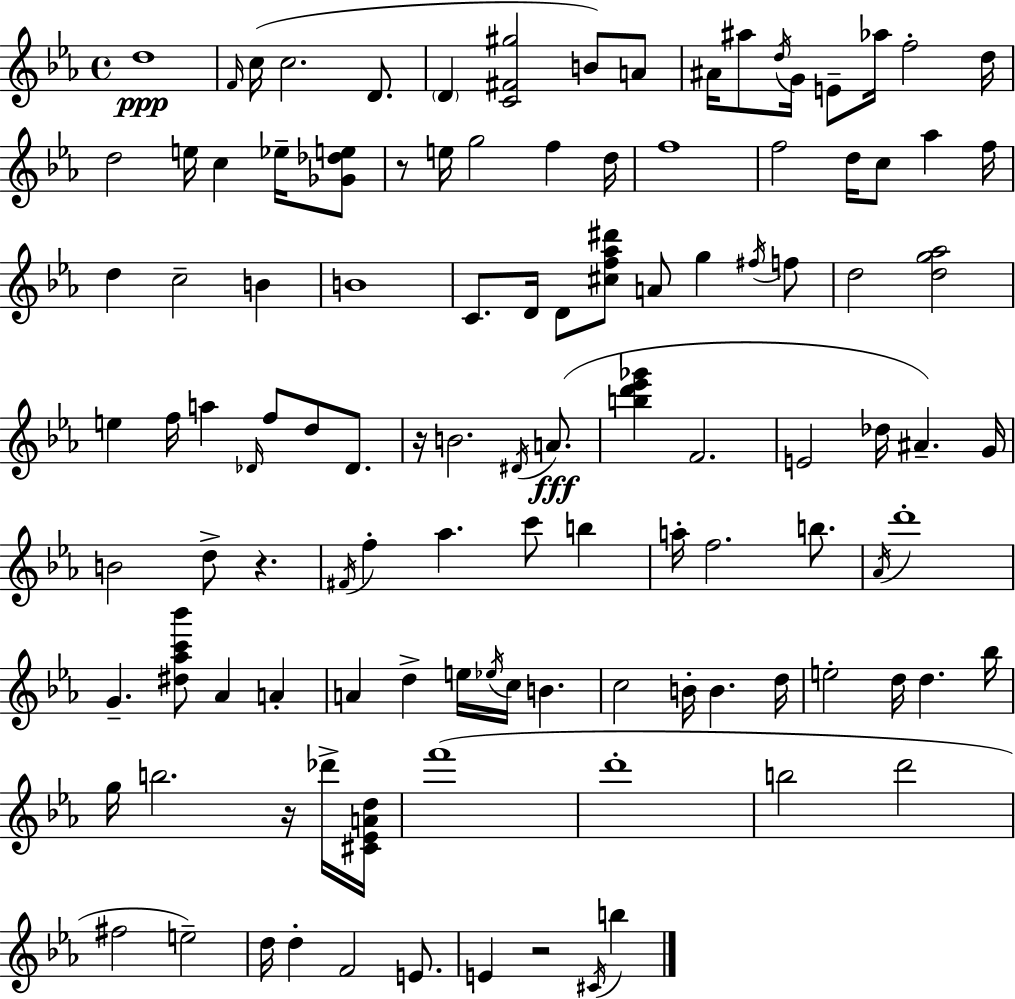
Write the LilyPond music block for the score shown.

{
  \clef treble
  \time 4/4
  \defaultTimeSignature
  \key ees \major
  d''1\ppp | \grace { f'16 } c''16( c''2. d'8. | \parenthesize d'4 <c' fis' gis''>2 b'8) a'8 | ais'16 ais''8 \acciaccatura { d''16 } g'16 e'8-- aes''16 f''2-. d''16 | \break d''2 e''16 c''4 ees''16-- <ges' des'' e''>8 | r8 e''16 g''2 f''4 d''16 | f''1 | f''2 d''16 c''8 aes''4 f''16 | \break d''4 c''2-- b'4 | b'1 | c'8. d'16 d'8 <cis'' f'' aes'' dis'''>8 a'8 g''4 \acciaccatura { fis''16 } f''8 | d''2 <d'' g'' aes''>2 | \break e''4 f''16 a''4 \grace { des'16 } f''8 d''8 des'8. | r16 b'2. \acciaccatura { dis'16 } a'8.(\fff | <b'' d''' ees''' ges'''>4 f'2. | e'2 des''16 ais'4.--) g'16 | \break b'2 d''8-> r4. | \acciaccatura { fis'16 } f''4-. aes''4. c'''8 b''4 | a''16-. f''2. b''8. | \acciaccatura { aes'16 } d'''1-. | \break g'4.-- <dis'' aes'' c''' bes'''>8 aes'4 a'4-. | a'4 d''4-> e''16 \acciaccatura { ees''16 } c''16 b'4. | c''2 b'16-. b'4. d''16 | e''2-. d''16 d''4. bes''16 | \break g''16 b''2. r16 des'''16-> <cis' ees' a' d''>16 | f'''1( | d'''1-. | b''2 d'''2 | \break fis''2 e''2--) | d''16 d''4-. f'2 e'8. | e'4 r2 \acciaccatura { cis'16 } b''4 | \bar "|."
}